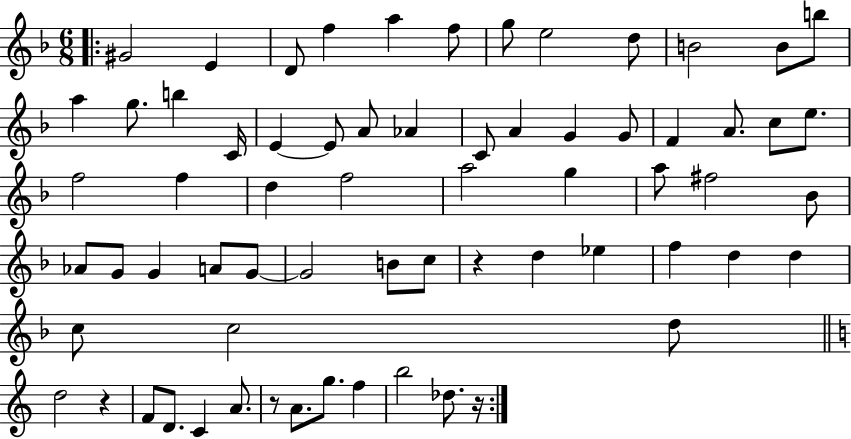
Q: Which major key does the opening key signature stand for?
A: F major